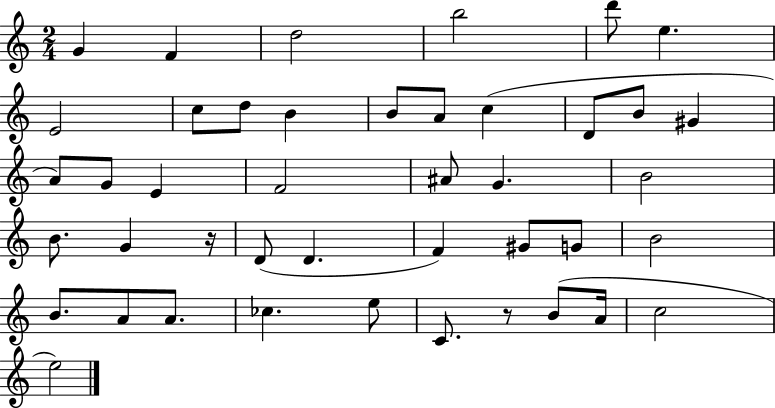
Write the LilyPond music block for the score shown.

{
  \clef treble
  \numericTimeSignature
  \time 2/4
  \key c \major
  g'4 f'4 | d''2 | b''2 | d'''8 e''4. | \break e'2 | c''8 d''8 b'4 | b'8 a'8 c''4( | d'8 b'8 gis'4 | \break a'8) g'8 e'4 | f'2 | ais'8 g'4. | b'2 | \break b'8. g'4 r16 | d'8( d'4. | f'4) gis'8 g'8 | b'2 | \break b'8. a'8 a'8. | ces''4. e''8 | c'8. r8 b'8( a'16 | c''2 | \break e''2) | \bar "|."
}